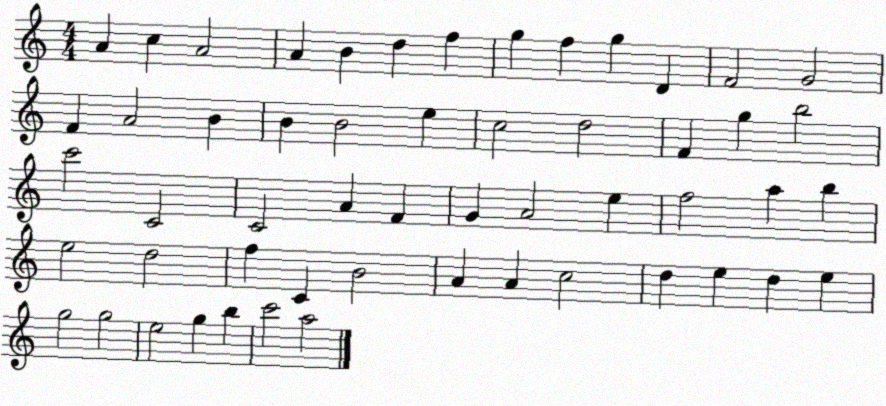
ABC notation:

X:1
T:
M:4/4
L:1/8
K:C
A2 c2 A4 | A2 B2 d2 f2 | g2 f2 g2 D2 | F4 G4 |
F2 A4 B2 | B2 B4 e2 | c4 d4 | F2 g2 b4 |
c'4 C4 | C4 A2 F2 | G2 A4 e2 | f4 a2 b2 |
e4 d4 | f2 C2 B4 | A2 A2 c4 | d2 e2 d2 e2 |
g4 g4 | e4 g2 b2 | c'4 a4 |]